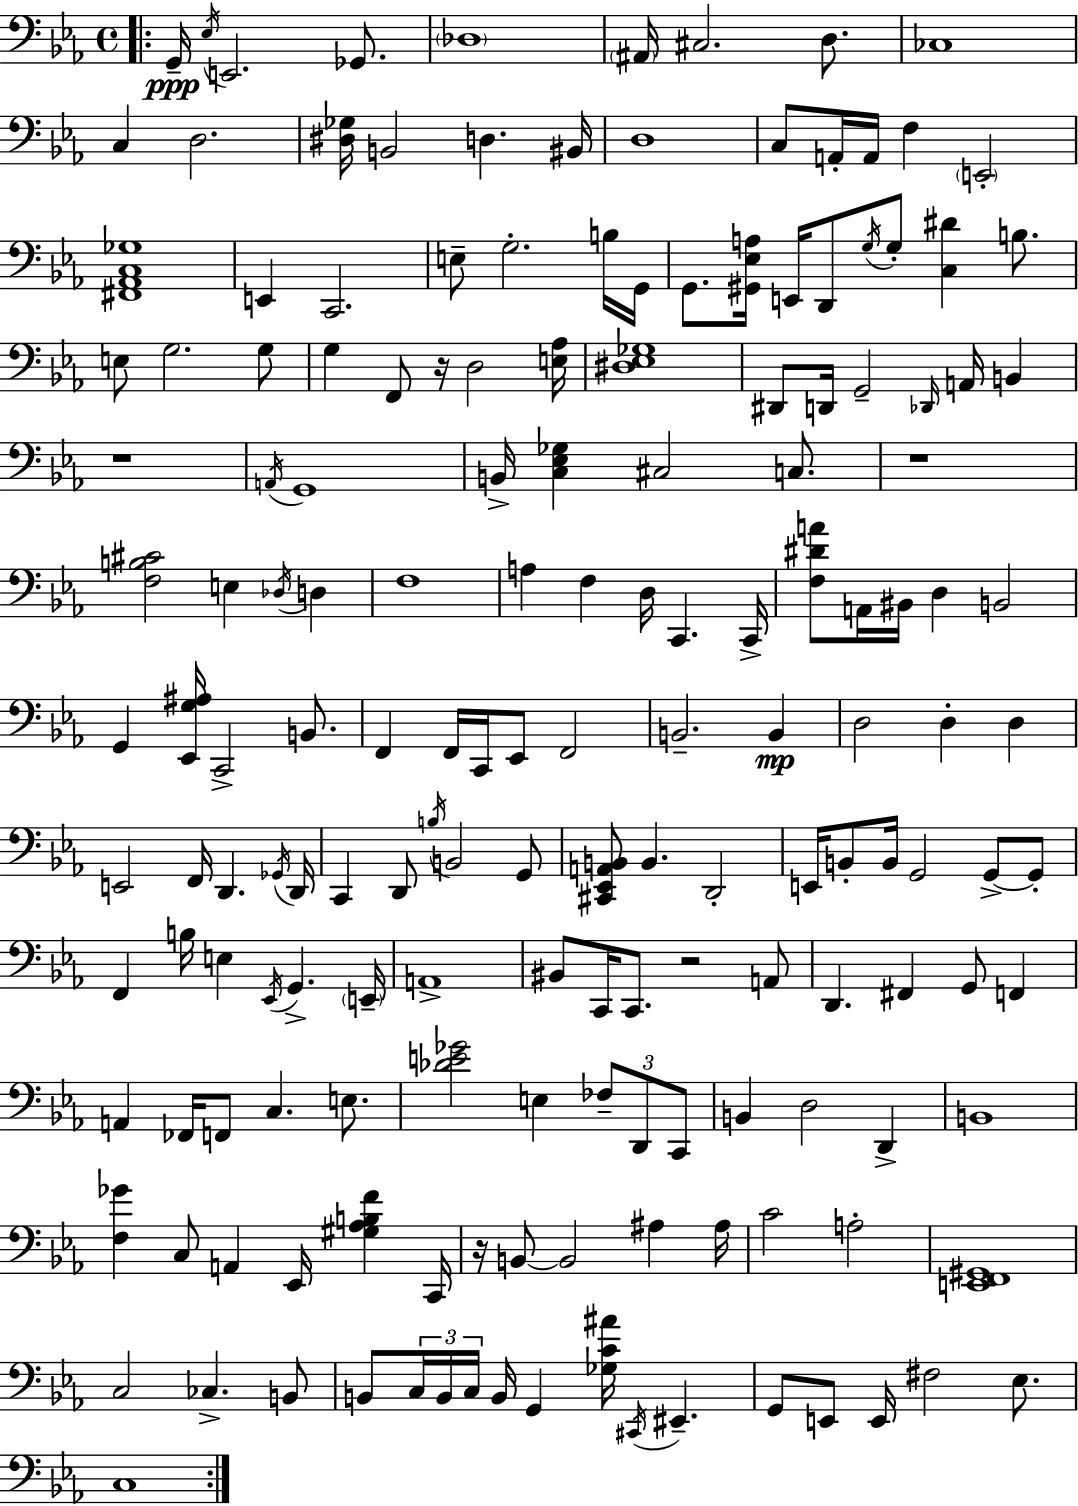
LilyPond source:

{
  \clef bass
  \time 4/4
  \defaultTimeSignature
  \key ees \major
  \repeat volta 2 { \bar ".|:" g,16--\ppp \acciaccatura { ees16 } e,2. ges,8. | \parenthesize des1 | \parenthesize ais,16 cis2. d8. | ces1 | \break c4 d2. | <dis ges>16 b,2 d4. bis,16 | d1 | c8 a,16-. a,16 f4 \parenthesize e,2-. | \break <fis, aes, c ges>1 | e,4 c,2. | e8-- g2.-. b16 g,16 | g,8. <gis, ees a>16 e,16 d,8 \acciaccatura { g16 } g8-. <c dis'>4 b8. | \break e8 g2. g8 | g4 f,8 r16 d2 <e aes>16 | <dis ees ges>1 | dis,8 d,16 g,2-- \grace { des,16 } a,16 b,4 | \break r1 | \acciaccatura { a,16 } g,1 | b,16-> <c ees ges>4 cis2 c8. | r1 | \break <f b cis'>2 e4 \acciaccatura { des16 } d4 | f1 | a4 f4 d16 c,4. c,16-> | <f dis' a'>8 a,16 bis,16 d4 b,2 | \break g,4 <ees, g ais>16 c,2-> b,8. | f,4 f,16 c,16 ees,8 f,2 | b,2.-- b,4\mp | d2 d4-. d4 | \break e,2 f,16 d,4. \acciaccatura { ges,16 } d,16 | c,4 d,8 \acciaccatura { b16 } b,2 g,8 | <cis, ees, a, b,>8 b,4. d,2-. | e,16 b,8-. b,16 g,2 g,8->~ g,8-. | \break f,4 b16 e4 \acciaccatura { ees,16 } g,4.-> \parenthesize e,16-- | a,1-> | bis,8 c,16 c,8. r2 a,8 | d,4. fis,4 g,8 f,4 | \break a,4 fes,16 f,8 c4. e8. | <des' e' ges'>2 e4 \tuplet 3/2 { fes8-- d,8 c,8 } | b,4 d2 d,4-> | b,1 | \break <f ges'>4 c8 a,4 ees,16 <gis aes b f'>4 c,16 | r16 b,8~ b,2 ais4 ais16 | c'2 a2-. | <e, f, gis,>1 | \break c2 ces4.-> b,8 | b,8 \tuplet 3/2 { c16 b,16 c16 } b,16 g,4 <ges c' ais'>16 \acciaccatura { cis,16 } eis,4.-- | g,8 e,8 e,16 fis2 ees8. | c1 | \break }
}